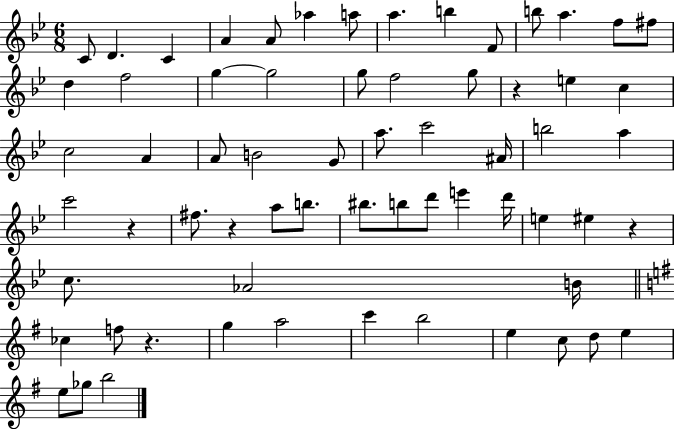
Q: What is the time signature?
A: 6/8